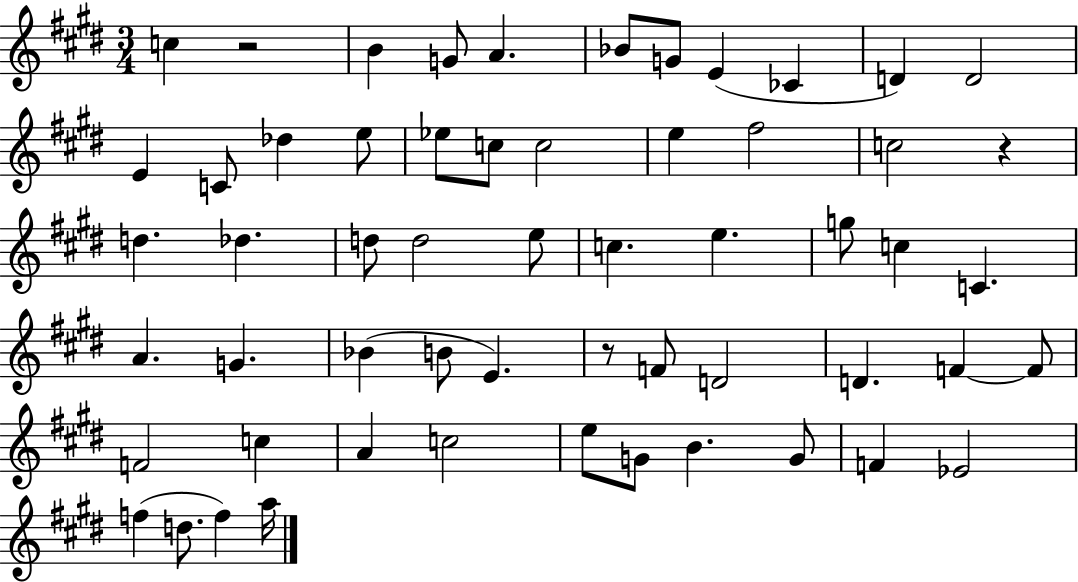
X:1
T:
M:3/4
L:1/8
K:E
=c2 z4 | B2 =G A3 | _B =G (E2 _C2 | =D2) =D4 |
E2 =C _d2 e | _e =c =c4 | e2 f4 | =c4 z2 |
=d3 _d3 | =d =d4 e | =c3 e3 | =g =c2 =C3 |
A3 =G3 | (_B2 =B E3) | z =F =D4 | =D3 =F2- =F |
=F4 =c2 | A2 =c4 | e =G B3 =G | =F2 _E4 |
(=f2 =d3/2 =f2) a/2 |]